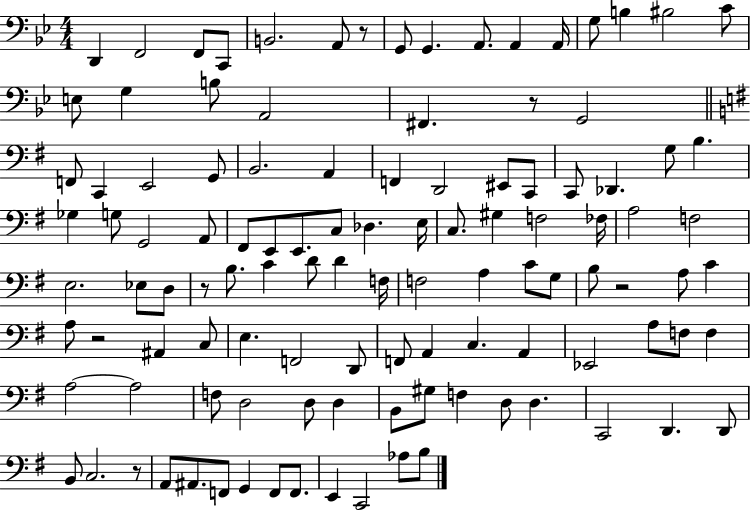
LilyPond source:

{
  \clef bass
  \numericTimeSignature
  \time 4/4
  \key bes \major
  d,4 f,2 f,8 c,8 | b,2. a,8 r8 | g,8 g,4. a,8. a,4 a,16 | g8 b4 bis2 c'8 | \break e8 g4 b8 a,2 | fis,4. r8 g,2 | \bar "||" \break \key e \minor f,8 c,4 e,2 g,8 | b,2. a,4 | f,4 d,2 eis,8 c,8 | c,8 des,4. g8 b4. | \break ges4 g8 g,2 a,8 | fis,8 e,8 e,8. c8 des4. e16 | c8. gis4 f2 fes16 | a2 f2 | \break e2. ees8 d8 | r8 b8. c'4 d'8 d'4 f16 | f2 a4 c'8 g8 | b8 r2 a8 c'4 | \break a8 r2 ais,4 c8 | e4. f,2 d,8 | f,8 a,4 c4. a,4 | ees,2 a8 f8 f4 | \break a2~ a2 | f8 d2 d8 d4 | b,8 gis8 f4 d8 d4. | c,2 d,4. d,8 | \break b,8 c2. r8 | a,8 ais,8. f,8 g,4 f,8 f,8. | e,4 c,2 aes8 b8 | \bar "|."
}